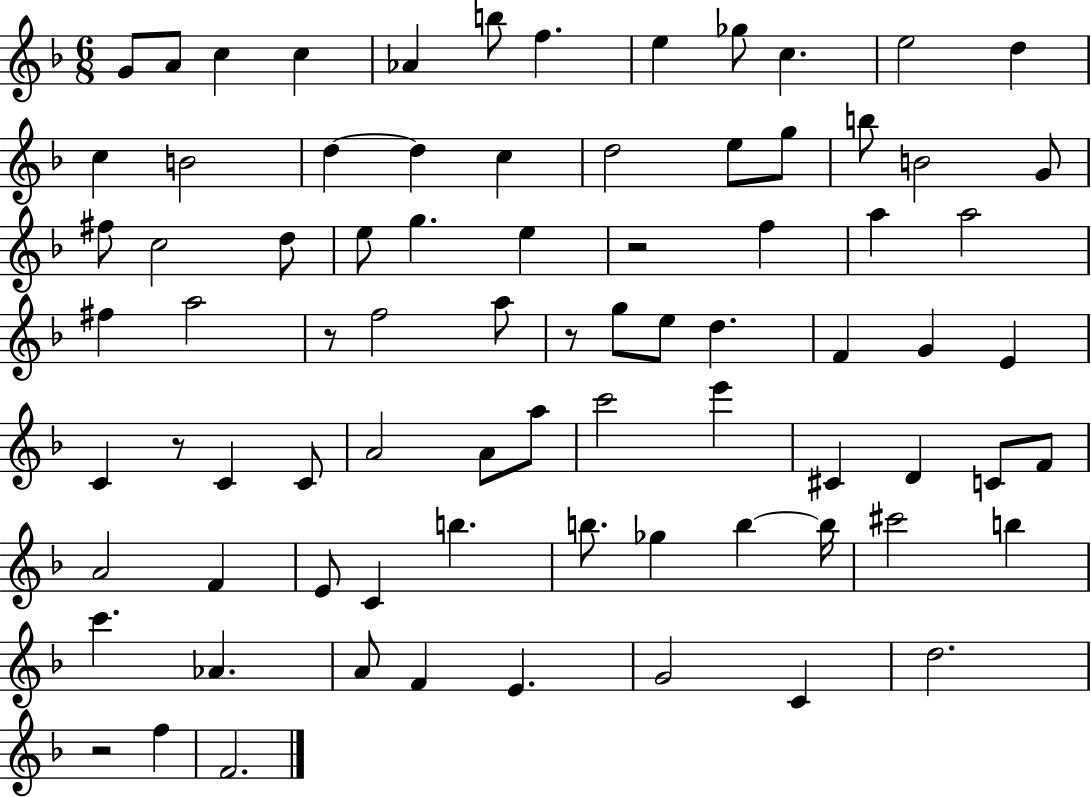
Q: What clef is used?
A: treble